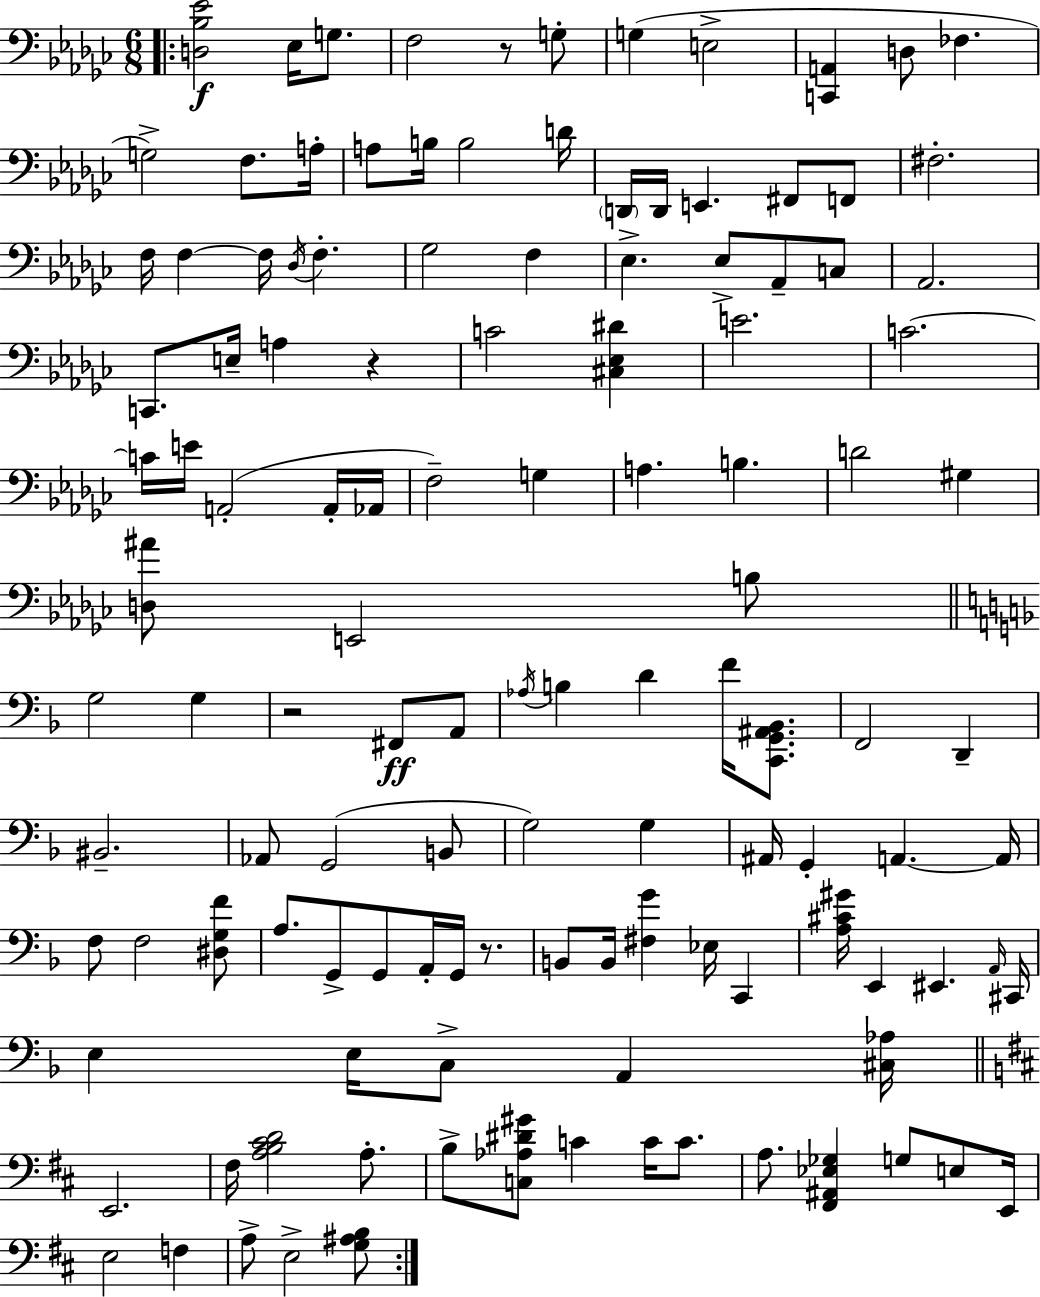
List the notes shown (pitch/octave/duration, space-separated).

[D3,Bb3,Eb4]/h Eb3/s G3/e. F3/h R/e G3/e G3/q E3/h [C2,A2]/q D3/e Fb3/q. G3/h F3/e. A3/s A3/e B3/s B3/h D4/s D2/s D2/s E2/q. F#2/e F2/e F#3/h. F3/s F3/q F3/s {Db3/s} F3/q. Gb3/h F3/q Eb3/q. Eb3/e Ab2/e C3/e Ab2/h. C2/e. E3/s A3/q R/q C4/h [C#3,Eb3,D#4]/q E4/h. C4/h. C4/s E4/s A2/h A2/s Ab2/s F3/h G3/q A3/q. B3/q. D4/h G#3/q [D3,A#4]/e E2/h B3/e G3/h G3/q R/h F#2/e A2/e {Ab3/s} B3/q D4/q F4/s [C2,G2,A#2,Bb2]/e. F2/h D2/q B#2/h. Ab2/e G2/h B2/e G3/h G3/q A#2/s G2/q A2/q. A2/s F3/e F3/h [D#3,G3,F4]/e A3/e. G2/e G2/e A2/s G2/s R/e. B2/e B2/s [F#3,G4]/q Eb3/s C2/q [A3,C#4,G#4]/s E2/q E#2/q. {A2/s} C#2/s E3/q E3/s C3/e A2/q [C#3,Ab3]/s E2/h. F#3/s [A3,B3,C#4,D4]/h A3/e. B3/e [C3,Ab3,D#4,G#4]/e C4/q C4/s C4/e. A3/e. [F#2,A#2,Eb3,Gb3]/q G3/e E3/e E2/s E3/h F3/q A3/e E3/h [G3,A#3,B3]/e